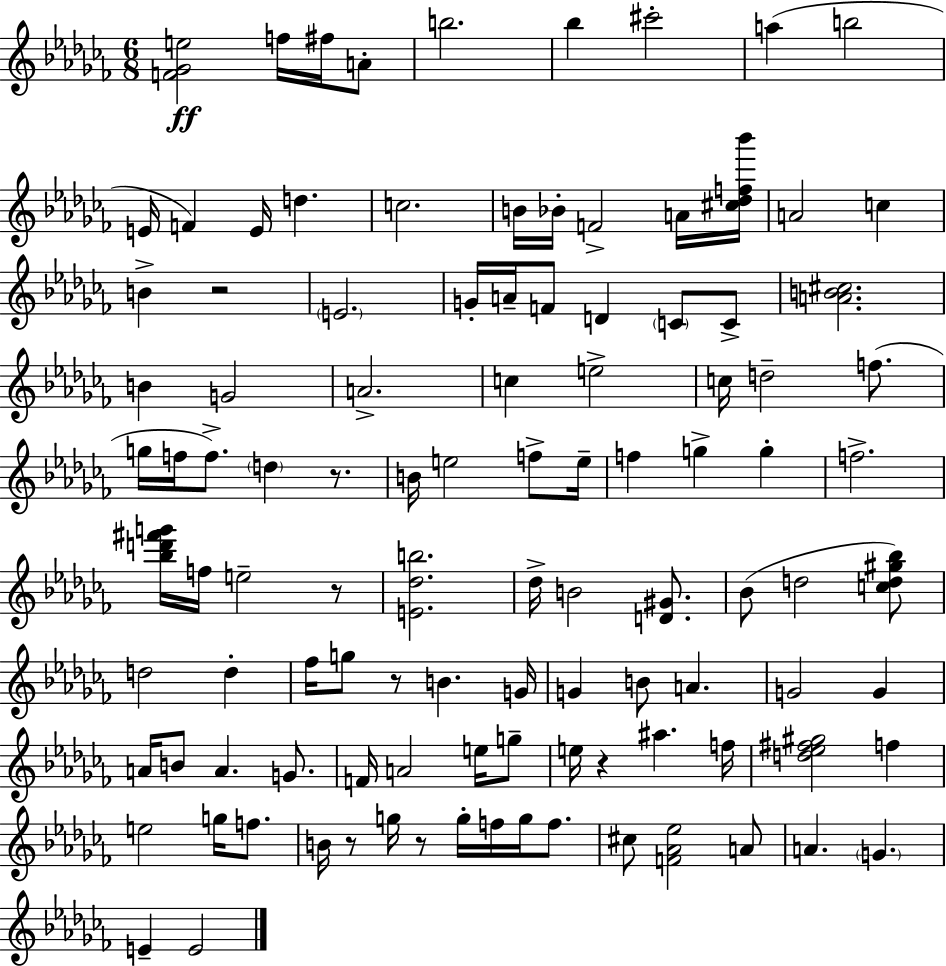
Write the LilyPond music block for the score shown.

{
  \clef treble
  \numericTimeSignature
  \time 6/8
  \key aes \minor
  <f' ges' e''>2\ff f''16 fis''16 a'8-. | b''2. | bes''4 cis'''2-. | a''4( b''2 | \break e'16 f'4) e'16 d''4. | c''2. | b'16 bes'16-. f'2-> a'16 <cis'' des'' f'' bes'''>16 | a'2 c''4 | \break b'4-> r2 | \parenthesize e'2. | g'16-. a'16-- f'8 d'4 \parenthesize c'8 c'8-> | <a' b' cis''>2. | \break b'4 g'2 | a'2.-> | c''4 e''2-> | c''16 d''2-- f''8.( | \break g''16 f''16 f''8.->) \parenthesize d''4 r8. | b'16 e''2 f''8-> e''16-- | f''4 g''4-> g''4-. | f''2.-> | \break <bes'' d''' fis''' g'''>16 f''16 e''2-- r8 | <e' des'' b''>2. | des''16-> b'2 <d' gis'>8. | bes'8( d''2 <c'' d'' gis'' bes''>8) | \break d''2 d''4-. | fes''16 g''8 r8 b'4. g'16 | g'4 b'8 a'4. | g'2 g'4 | \break a'16 b'8 a'4. g'8. | f'16 a'2 e''16 g''8-- | e''16 r4 ais''4. f''16 | <d'' ees'' fis'' gis''>2 f''4 | \break e''2 g''16 f''8. | b'16 r8 g''16 r8 g''16-. f''16 g''16 f''8. | cis''8 <f' aes' ees''>2 a'8 | a'4. \parenthesize g'4. | \break e'4-- e'2 | \bar "|."
}